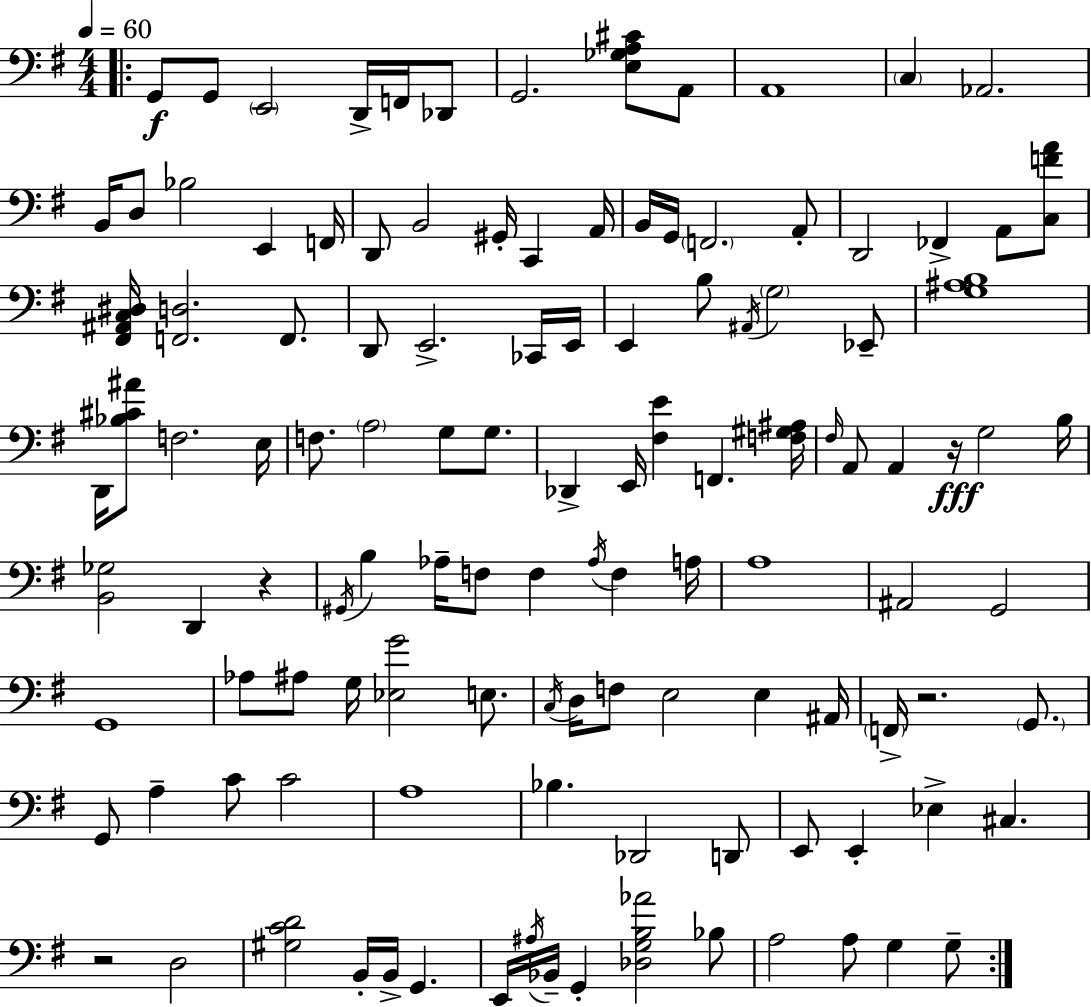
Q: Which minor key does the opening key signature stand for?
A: E minor